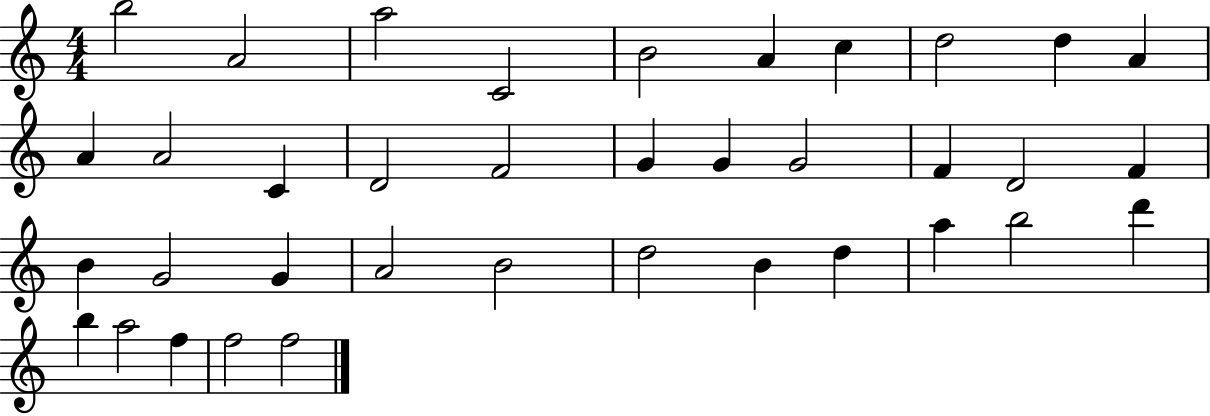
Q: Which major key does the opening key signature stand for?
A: C major